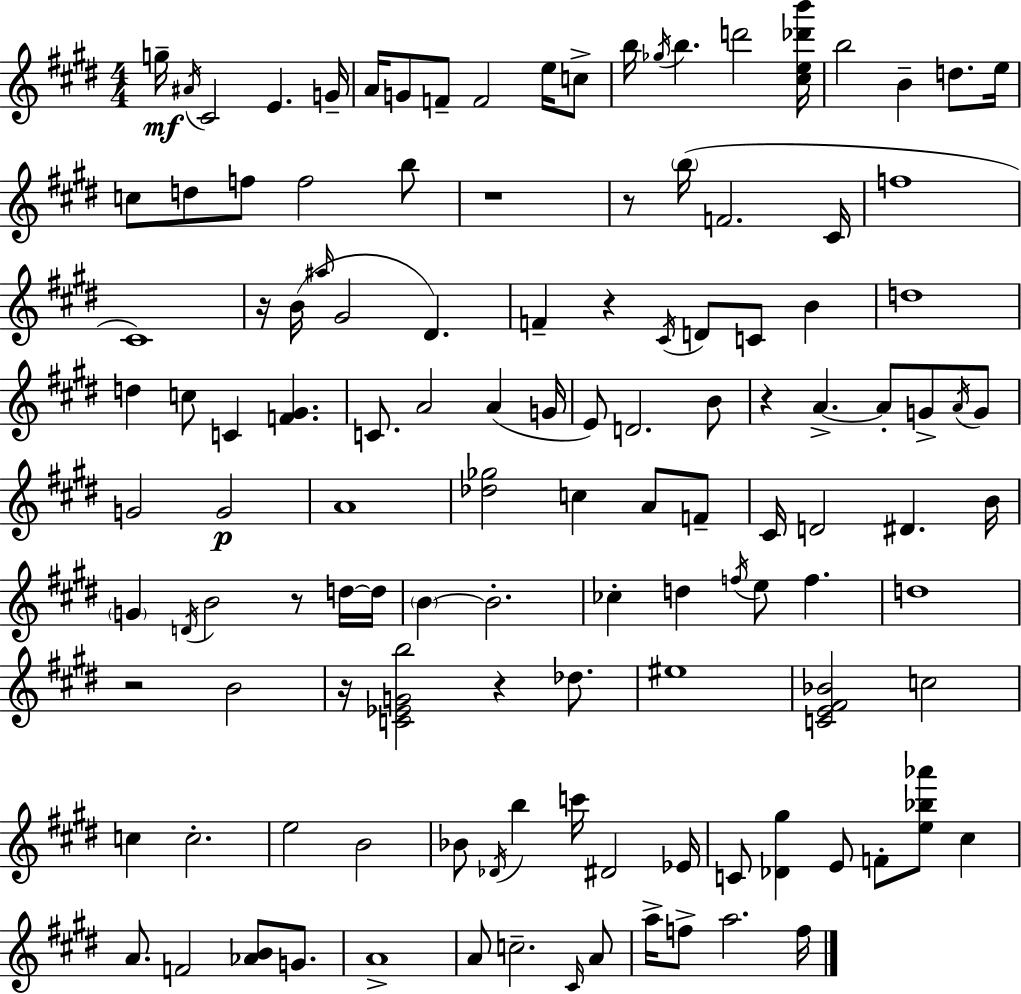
X:1
T:
M:4/4
L:1/8
K:E
!mf!!tenuto!=g/2 {/^A/2} C4 E3 !tenuto!=G/2 | A/2 =G !tenuto!=F =F4 e/2 !accent!=c | b/2 {/_g/2} b3 =d'4 [ce_d'b']/2 | b4 !tenuto!B2 =d3/2 e/2 |
=c =d =f =f4 b | z8 | z (b/2 =F6 C/2 | =f8 |
C8) | z/2 (B/2 {^a/2} G4 D3) | !tenuto!=F2 z2 {/C/2} =D =C B2 | =d8 |
=d2 =c =C2 [=FG]3 | =C3/2 A4 (A2 =G/2 | E) =D6 B | z2 !accent!A3- .A !accent!=G {/A/2} =G |
=G4 !p!=G4 | A8 | [_d_g]4 =c2 A !tenuto!=F | C/2 =D4 ^D3 B/2 |
=G2 {/=D/2} B4 z =d/2- =d/2 | B2- .B6 | ._c2 =d2 {/=f/2} e =f3 | =d8 |
z4 B4 | z/2 [=C_E=Gb]4 z2 _d3/2 | ^e8 | [=CEF_B]4 =c4 |
=c2 .=c6 | e4 B4 | _B {/_D/2} =b2 =c'/2 ^D4 _E/2 | =C [_Dg]2 E .=F [e_b_a'] ^c2 |
A3/2 =F4 [_AB] =G3/2 | !accent!A8 | A !tenuto!=c6 {^C/2} A | !accent!a/2 !accent!=f a6 =f/2 |]